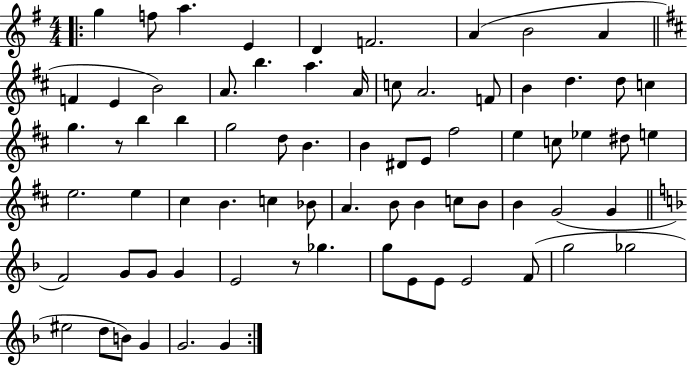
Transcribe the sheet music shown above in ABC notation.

X:1
T:
M:4/4
L:1/8
K:G
|: g2 =f a3 E2 | D2 =F6 | (A2 B4 A2 ||
K:Bm
=F2 E2 B4) | A3/2 b3 a3 A/2 | =c A6 =F | B2 d3 d =c2 |
g3 z b2 b2 | g4 d B3 | B2 ^D E f4 | e2 =c _e2 ^d =e2 |
e6 e2 | c2 B3 =c2 _B | A3 B B2 =c B | B2 (G4 G2 ||
K:F
F4) G G G2 | E4 z _g3 | g E E E4 (F | g4 _g4 |
^e4 d =B) G2 | G6 G2 :|